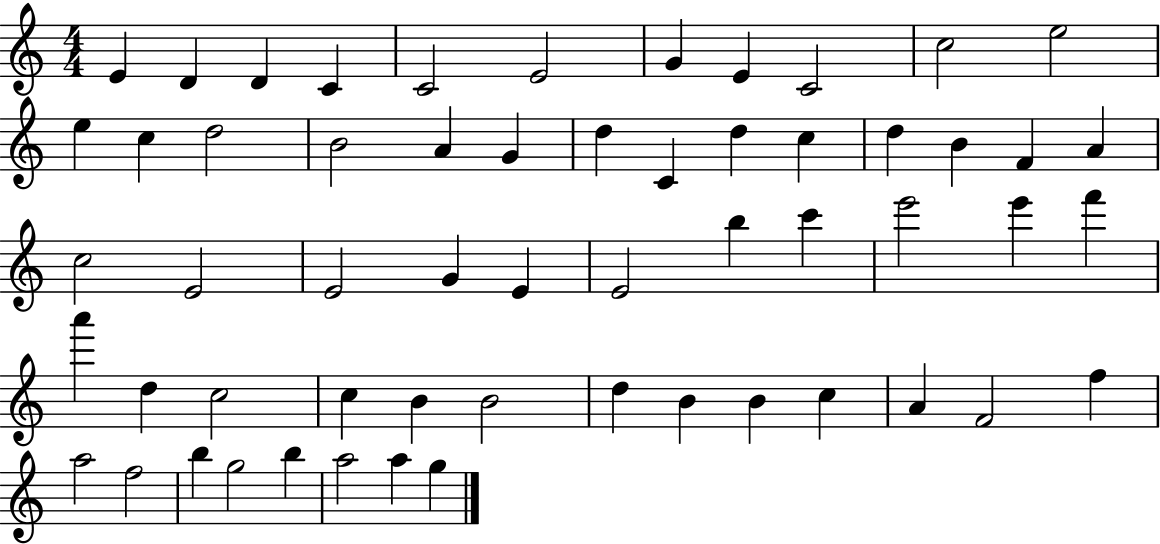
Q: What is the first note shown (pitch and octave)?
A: E4